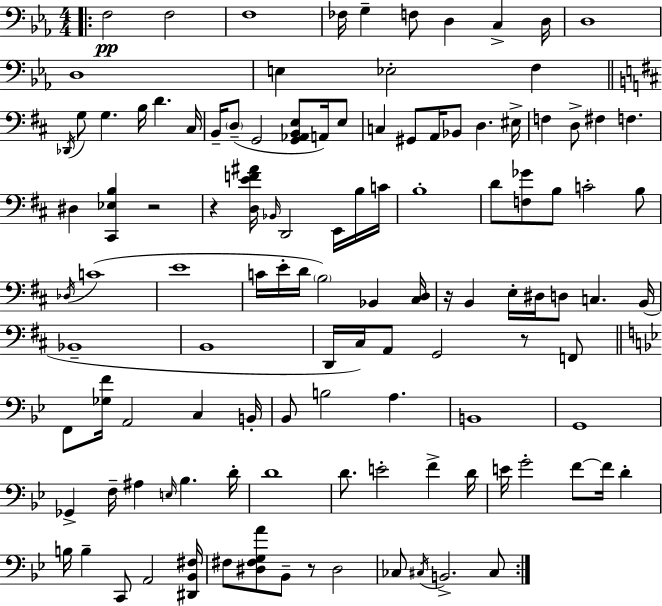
F3/h F3/h F3/w Fb3/s G3/q F3/e D3/q C3/q D3/s D3/w D3/w E3/q Eb3/h F3/q {Db2/s} G3/e G3/q. B3/s D4/q. C#3/s B2/s D3/e G2/h [G2,Ab2,B2,E3]/e A2/s E3/e C3/q G#2/e A2/s Bb2/e D3/q. E#3/s F3/q D3/e F#3/q F3/q. D#3/q [C#2,Eb3,B3]/q R/h R/q [D3,E4,F4,A#4]/s {Bb2/s} D2/h E2/s B3/s C4/s B3/w D4/e [F3,Gb4]/e B3/e C4/h B3/e {Db3/s} C4/w E4/w C4/s E4/s D4/s B3/h Bb2/q [C#3,D3]/s R/s B2/q E3/s D#3/s D3/e C3/q. B2/s Bb2/w B2/w D2/s C#3/s A2/e G2/h R/e F2/e F2/e [Gb3,F4]/s A2/h C3/q B2/s Bb2/e B3/h A3/q. B2/w G2/w Gb2/q F3/s A#3/q {E3/s} Bb3/q. D4/s D4/w D4/e. E4/h F4/q D4/s E4/s G4/h F4/e F4/s D4/q B3/s B3/q C2/e A2/h [D#2,Bb2,F#3]/s F#3/e [D#3,F#3,G3,A4]/e Bb2/e R/e D#3/h Cb3/e {C#3/s} B2/h. C#3/e